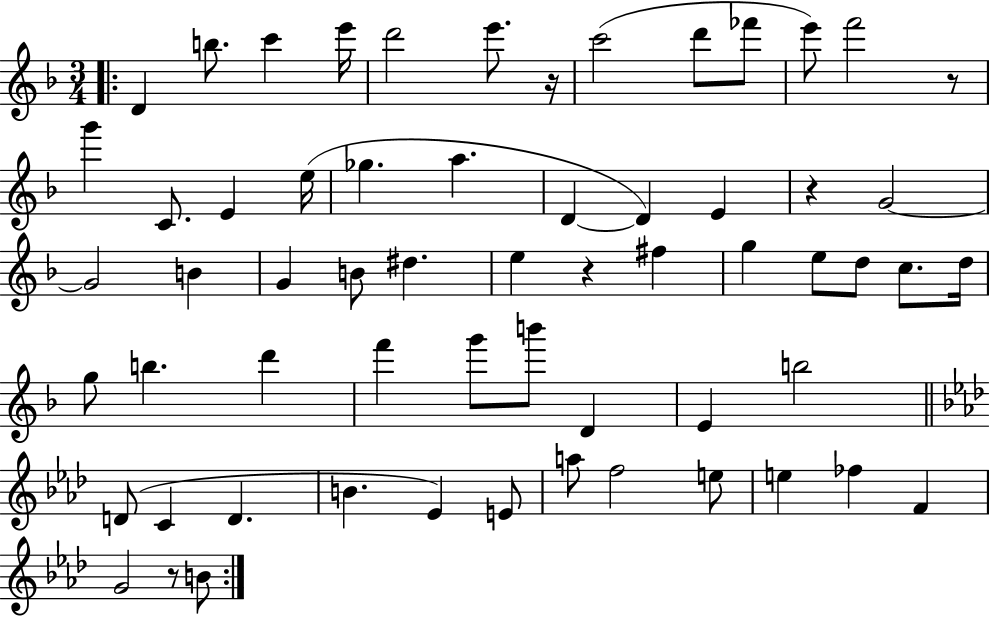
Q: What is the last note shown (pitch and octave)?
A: B4